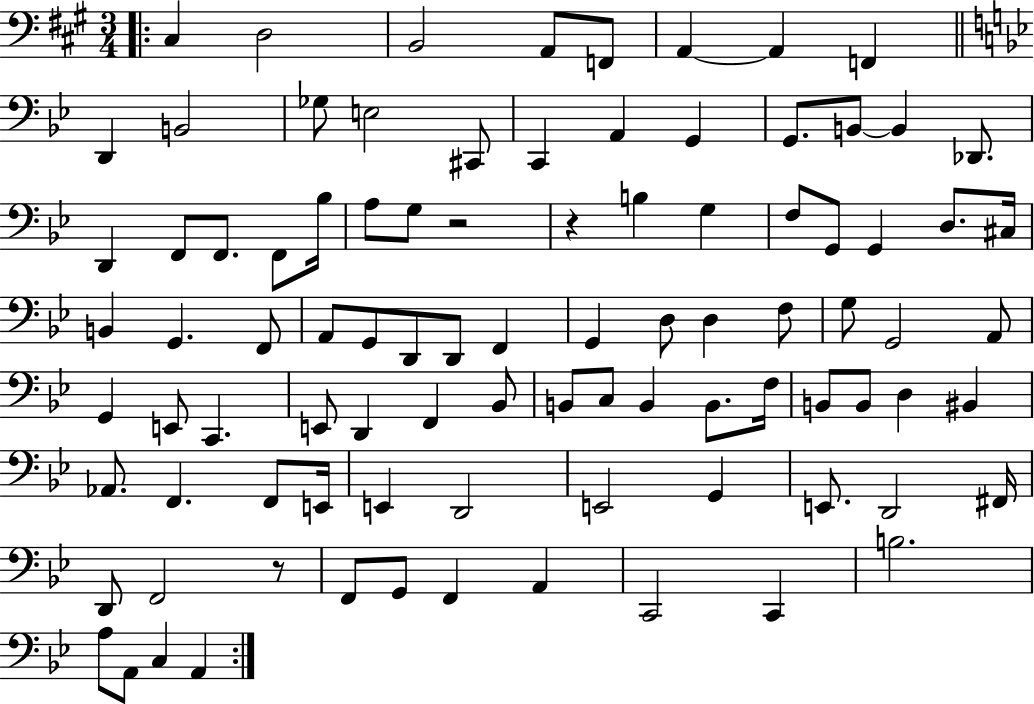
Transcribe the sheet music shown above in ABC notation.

X:1
T:
M:3/4
L:1/8
K:A clef=bass
|: C,2 D,4 | B,,4 A,, =F,, | A,,2- A,,2 =F,,2 ||
K:Bb clef=bass
D,,2 =B,,4 | _G, =E,4 ^C,, | C,,2 A,,2 G,,2 | G,,3/2 =B,,- =B,,2 _D,,3/2 |
D,,2 F,, F,,3/2 F,, B,/2 | A, G, z4 | z2 =B,2 G,2 | F, G,, G,,2 D,3/2 ^C,/2 |
=B,,2 G,,3 F,, | A,, G,, D,, D,, F,,2 | G,,2 D, D,2 F, | G, G,,4 A,, |
G,,2 =E,, C,,3 | =E,, D,,2 F,,2 B,, | =B,, C, =B,,2 =B,,3/2 F,/2 | =B,, =B,, D,2 ^B,,2 |
_A,,3/2 F,,3 F,, =E,,/2 | =E,,2 D,,4 | =E,,4 G,,2 | =E,,3/2 D,,4 ^F,,/2 |
D,, F,,4 z | F,, G,, F,,2 A,,2 | C,,4 C,,2 | =B,6 |
A, A,, C,2 A,,2 :|